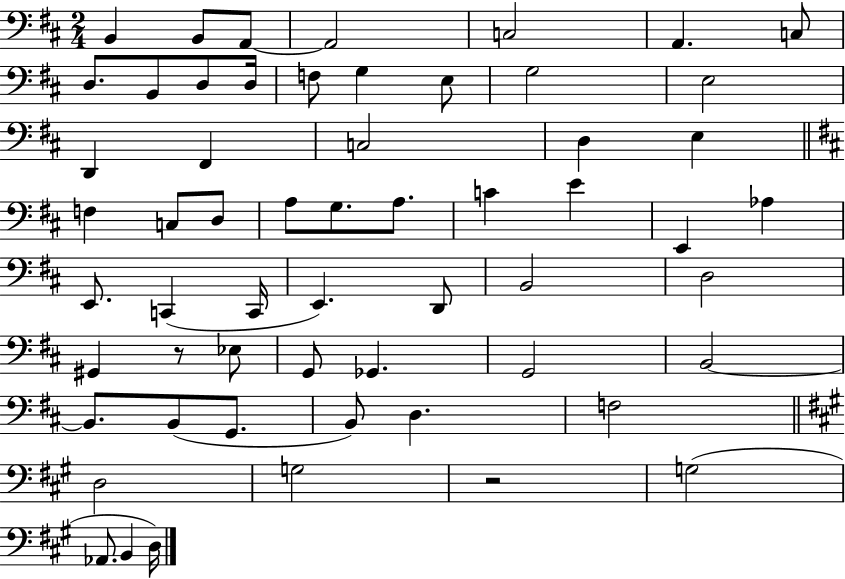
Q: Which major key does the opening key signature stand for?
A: D major